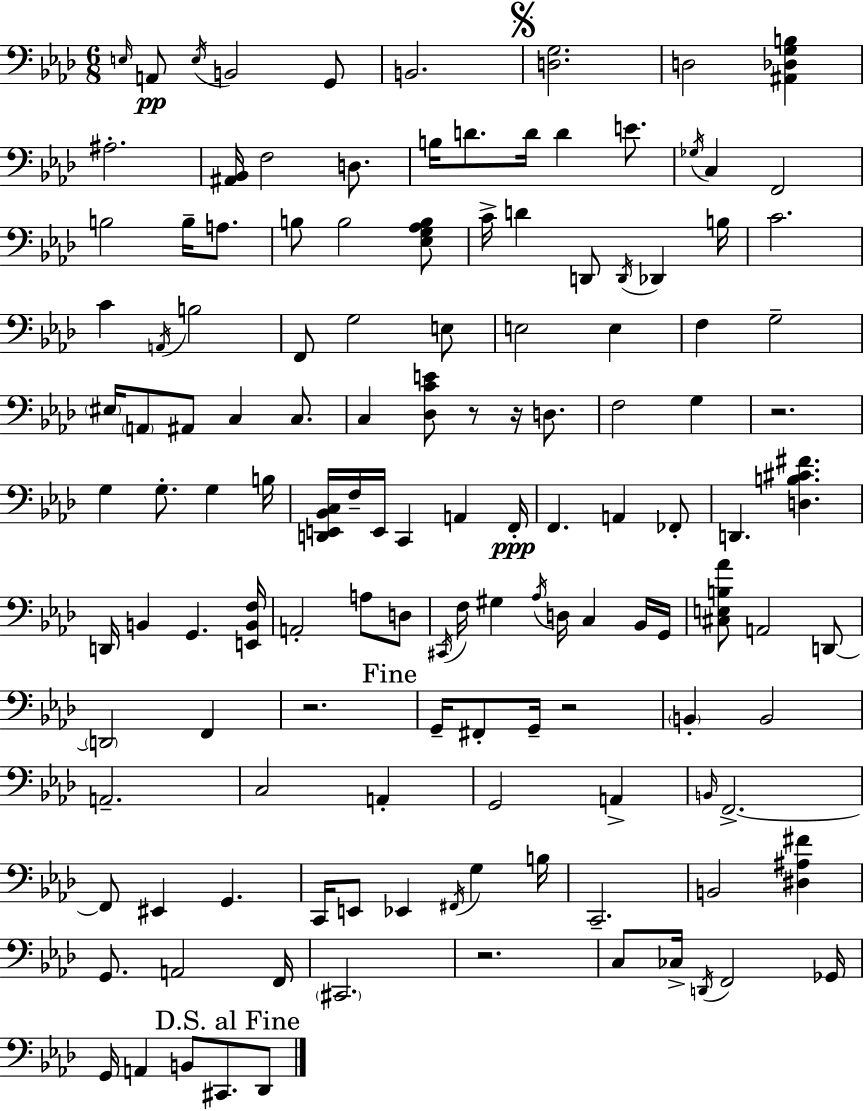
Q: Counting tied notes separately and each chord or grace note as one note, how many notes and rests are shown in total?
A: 133